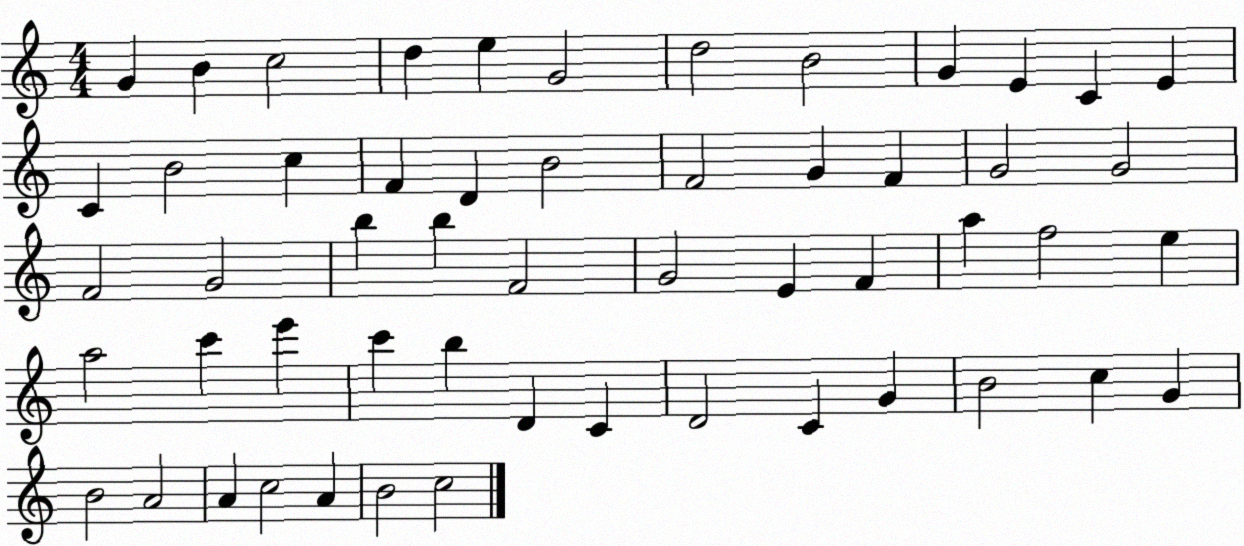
X:1
T:
M:4/4
L:1/8
K:C
G2 B2 c4 | d2 e2 G4 | d4 B4 | G2 E2 C2 E2 |
C2 B4 c2 | F2 D2 B4 | F4 G2 F2 | G4 G4 |
F4 G4 | b2 b2 F4 | G4 E2 F2 | a2 f4 e2 |
a4 c'2 e'2 | c'2 b2 D2 C2 | D4 C2 G2 | B4 c2 G2 |
B4 A4 | A2 c4 A2 | B4 c4 |]